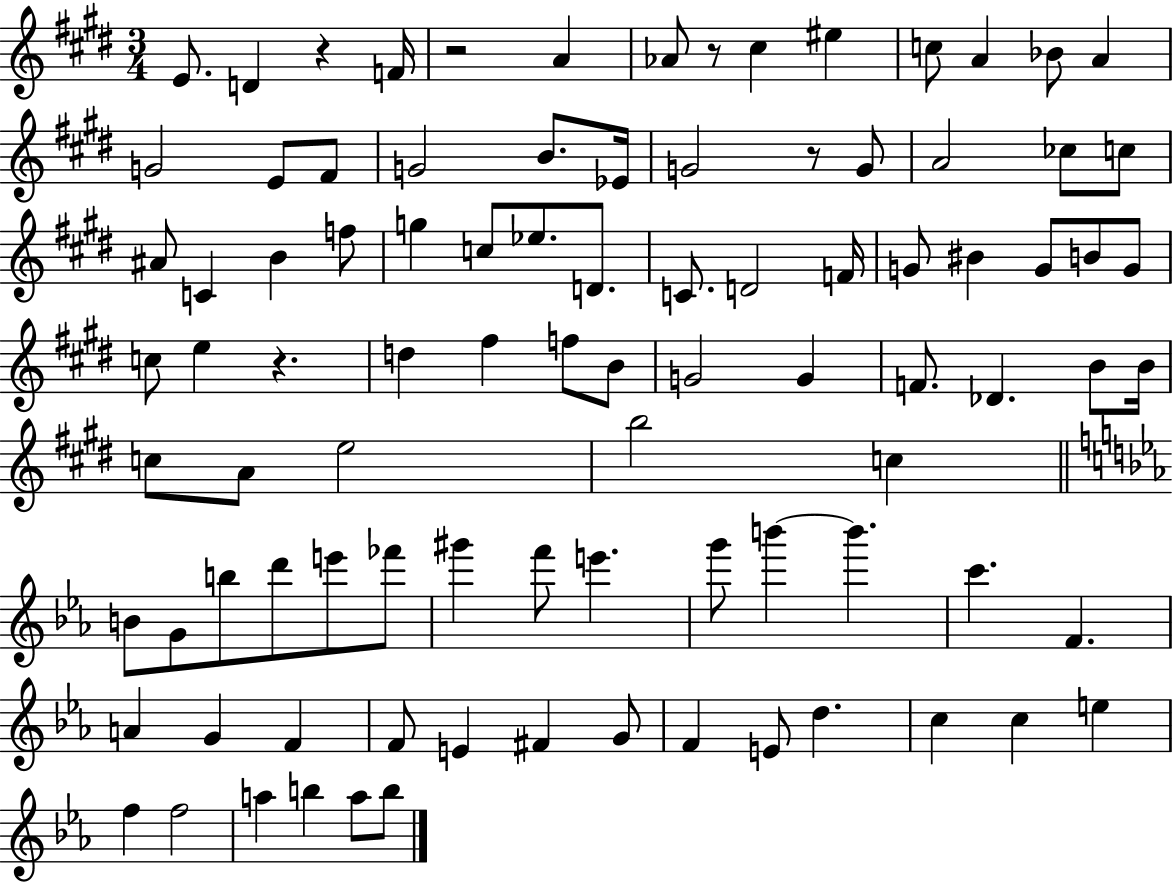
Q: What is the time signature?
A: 3/4